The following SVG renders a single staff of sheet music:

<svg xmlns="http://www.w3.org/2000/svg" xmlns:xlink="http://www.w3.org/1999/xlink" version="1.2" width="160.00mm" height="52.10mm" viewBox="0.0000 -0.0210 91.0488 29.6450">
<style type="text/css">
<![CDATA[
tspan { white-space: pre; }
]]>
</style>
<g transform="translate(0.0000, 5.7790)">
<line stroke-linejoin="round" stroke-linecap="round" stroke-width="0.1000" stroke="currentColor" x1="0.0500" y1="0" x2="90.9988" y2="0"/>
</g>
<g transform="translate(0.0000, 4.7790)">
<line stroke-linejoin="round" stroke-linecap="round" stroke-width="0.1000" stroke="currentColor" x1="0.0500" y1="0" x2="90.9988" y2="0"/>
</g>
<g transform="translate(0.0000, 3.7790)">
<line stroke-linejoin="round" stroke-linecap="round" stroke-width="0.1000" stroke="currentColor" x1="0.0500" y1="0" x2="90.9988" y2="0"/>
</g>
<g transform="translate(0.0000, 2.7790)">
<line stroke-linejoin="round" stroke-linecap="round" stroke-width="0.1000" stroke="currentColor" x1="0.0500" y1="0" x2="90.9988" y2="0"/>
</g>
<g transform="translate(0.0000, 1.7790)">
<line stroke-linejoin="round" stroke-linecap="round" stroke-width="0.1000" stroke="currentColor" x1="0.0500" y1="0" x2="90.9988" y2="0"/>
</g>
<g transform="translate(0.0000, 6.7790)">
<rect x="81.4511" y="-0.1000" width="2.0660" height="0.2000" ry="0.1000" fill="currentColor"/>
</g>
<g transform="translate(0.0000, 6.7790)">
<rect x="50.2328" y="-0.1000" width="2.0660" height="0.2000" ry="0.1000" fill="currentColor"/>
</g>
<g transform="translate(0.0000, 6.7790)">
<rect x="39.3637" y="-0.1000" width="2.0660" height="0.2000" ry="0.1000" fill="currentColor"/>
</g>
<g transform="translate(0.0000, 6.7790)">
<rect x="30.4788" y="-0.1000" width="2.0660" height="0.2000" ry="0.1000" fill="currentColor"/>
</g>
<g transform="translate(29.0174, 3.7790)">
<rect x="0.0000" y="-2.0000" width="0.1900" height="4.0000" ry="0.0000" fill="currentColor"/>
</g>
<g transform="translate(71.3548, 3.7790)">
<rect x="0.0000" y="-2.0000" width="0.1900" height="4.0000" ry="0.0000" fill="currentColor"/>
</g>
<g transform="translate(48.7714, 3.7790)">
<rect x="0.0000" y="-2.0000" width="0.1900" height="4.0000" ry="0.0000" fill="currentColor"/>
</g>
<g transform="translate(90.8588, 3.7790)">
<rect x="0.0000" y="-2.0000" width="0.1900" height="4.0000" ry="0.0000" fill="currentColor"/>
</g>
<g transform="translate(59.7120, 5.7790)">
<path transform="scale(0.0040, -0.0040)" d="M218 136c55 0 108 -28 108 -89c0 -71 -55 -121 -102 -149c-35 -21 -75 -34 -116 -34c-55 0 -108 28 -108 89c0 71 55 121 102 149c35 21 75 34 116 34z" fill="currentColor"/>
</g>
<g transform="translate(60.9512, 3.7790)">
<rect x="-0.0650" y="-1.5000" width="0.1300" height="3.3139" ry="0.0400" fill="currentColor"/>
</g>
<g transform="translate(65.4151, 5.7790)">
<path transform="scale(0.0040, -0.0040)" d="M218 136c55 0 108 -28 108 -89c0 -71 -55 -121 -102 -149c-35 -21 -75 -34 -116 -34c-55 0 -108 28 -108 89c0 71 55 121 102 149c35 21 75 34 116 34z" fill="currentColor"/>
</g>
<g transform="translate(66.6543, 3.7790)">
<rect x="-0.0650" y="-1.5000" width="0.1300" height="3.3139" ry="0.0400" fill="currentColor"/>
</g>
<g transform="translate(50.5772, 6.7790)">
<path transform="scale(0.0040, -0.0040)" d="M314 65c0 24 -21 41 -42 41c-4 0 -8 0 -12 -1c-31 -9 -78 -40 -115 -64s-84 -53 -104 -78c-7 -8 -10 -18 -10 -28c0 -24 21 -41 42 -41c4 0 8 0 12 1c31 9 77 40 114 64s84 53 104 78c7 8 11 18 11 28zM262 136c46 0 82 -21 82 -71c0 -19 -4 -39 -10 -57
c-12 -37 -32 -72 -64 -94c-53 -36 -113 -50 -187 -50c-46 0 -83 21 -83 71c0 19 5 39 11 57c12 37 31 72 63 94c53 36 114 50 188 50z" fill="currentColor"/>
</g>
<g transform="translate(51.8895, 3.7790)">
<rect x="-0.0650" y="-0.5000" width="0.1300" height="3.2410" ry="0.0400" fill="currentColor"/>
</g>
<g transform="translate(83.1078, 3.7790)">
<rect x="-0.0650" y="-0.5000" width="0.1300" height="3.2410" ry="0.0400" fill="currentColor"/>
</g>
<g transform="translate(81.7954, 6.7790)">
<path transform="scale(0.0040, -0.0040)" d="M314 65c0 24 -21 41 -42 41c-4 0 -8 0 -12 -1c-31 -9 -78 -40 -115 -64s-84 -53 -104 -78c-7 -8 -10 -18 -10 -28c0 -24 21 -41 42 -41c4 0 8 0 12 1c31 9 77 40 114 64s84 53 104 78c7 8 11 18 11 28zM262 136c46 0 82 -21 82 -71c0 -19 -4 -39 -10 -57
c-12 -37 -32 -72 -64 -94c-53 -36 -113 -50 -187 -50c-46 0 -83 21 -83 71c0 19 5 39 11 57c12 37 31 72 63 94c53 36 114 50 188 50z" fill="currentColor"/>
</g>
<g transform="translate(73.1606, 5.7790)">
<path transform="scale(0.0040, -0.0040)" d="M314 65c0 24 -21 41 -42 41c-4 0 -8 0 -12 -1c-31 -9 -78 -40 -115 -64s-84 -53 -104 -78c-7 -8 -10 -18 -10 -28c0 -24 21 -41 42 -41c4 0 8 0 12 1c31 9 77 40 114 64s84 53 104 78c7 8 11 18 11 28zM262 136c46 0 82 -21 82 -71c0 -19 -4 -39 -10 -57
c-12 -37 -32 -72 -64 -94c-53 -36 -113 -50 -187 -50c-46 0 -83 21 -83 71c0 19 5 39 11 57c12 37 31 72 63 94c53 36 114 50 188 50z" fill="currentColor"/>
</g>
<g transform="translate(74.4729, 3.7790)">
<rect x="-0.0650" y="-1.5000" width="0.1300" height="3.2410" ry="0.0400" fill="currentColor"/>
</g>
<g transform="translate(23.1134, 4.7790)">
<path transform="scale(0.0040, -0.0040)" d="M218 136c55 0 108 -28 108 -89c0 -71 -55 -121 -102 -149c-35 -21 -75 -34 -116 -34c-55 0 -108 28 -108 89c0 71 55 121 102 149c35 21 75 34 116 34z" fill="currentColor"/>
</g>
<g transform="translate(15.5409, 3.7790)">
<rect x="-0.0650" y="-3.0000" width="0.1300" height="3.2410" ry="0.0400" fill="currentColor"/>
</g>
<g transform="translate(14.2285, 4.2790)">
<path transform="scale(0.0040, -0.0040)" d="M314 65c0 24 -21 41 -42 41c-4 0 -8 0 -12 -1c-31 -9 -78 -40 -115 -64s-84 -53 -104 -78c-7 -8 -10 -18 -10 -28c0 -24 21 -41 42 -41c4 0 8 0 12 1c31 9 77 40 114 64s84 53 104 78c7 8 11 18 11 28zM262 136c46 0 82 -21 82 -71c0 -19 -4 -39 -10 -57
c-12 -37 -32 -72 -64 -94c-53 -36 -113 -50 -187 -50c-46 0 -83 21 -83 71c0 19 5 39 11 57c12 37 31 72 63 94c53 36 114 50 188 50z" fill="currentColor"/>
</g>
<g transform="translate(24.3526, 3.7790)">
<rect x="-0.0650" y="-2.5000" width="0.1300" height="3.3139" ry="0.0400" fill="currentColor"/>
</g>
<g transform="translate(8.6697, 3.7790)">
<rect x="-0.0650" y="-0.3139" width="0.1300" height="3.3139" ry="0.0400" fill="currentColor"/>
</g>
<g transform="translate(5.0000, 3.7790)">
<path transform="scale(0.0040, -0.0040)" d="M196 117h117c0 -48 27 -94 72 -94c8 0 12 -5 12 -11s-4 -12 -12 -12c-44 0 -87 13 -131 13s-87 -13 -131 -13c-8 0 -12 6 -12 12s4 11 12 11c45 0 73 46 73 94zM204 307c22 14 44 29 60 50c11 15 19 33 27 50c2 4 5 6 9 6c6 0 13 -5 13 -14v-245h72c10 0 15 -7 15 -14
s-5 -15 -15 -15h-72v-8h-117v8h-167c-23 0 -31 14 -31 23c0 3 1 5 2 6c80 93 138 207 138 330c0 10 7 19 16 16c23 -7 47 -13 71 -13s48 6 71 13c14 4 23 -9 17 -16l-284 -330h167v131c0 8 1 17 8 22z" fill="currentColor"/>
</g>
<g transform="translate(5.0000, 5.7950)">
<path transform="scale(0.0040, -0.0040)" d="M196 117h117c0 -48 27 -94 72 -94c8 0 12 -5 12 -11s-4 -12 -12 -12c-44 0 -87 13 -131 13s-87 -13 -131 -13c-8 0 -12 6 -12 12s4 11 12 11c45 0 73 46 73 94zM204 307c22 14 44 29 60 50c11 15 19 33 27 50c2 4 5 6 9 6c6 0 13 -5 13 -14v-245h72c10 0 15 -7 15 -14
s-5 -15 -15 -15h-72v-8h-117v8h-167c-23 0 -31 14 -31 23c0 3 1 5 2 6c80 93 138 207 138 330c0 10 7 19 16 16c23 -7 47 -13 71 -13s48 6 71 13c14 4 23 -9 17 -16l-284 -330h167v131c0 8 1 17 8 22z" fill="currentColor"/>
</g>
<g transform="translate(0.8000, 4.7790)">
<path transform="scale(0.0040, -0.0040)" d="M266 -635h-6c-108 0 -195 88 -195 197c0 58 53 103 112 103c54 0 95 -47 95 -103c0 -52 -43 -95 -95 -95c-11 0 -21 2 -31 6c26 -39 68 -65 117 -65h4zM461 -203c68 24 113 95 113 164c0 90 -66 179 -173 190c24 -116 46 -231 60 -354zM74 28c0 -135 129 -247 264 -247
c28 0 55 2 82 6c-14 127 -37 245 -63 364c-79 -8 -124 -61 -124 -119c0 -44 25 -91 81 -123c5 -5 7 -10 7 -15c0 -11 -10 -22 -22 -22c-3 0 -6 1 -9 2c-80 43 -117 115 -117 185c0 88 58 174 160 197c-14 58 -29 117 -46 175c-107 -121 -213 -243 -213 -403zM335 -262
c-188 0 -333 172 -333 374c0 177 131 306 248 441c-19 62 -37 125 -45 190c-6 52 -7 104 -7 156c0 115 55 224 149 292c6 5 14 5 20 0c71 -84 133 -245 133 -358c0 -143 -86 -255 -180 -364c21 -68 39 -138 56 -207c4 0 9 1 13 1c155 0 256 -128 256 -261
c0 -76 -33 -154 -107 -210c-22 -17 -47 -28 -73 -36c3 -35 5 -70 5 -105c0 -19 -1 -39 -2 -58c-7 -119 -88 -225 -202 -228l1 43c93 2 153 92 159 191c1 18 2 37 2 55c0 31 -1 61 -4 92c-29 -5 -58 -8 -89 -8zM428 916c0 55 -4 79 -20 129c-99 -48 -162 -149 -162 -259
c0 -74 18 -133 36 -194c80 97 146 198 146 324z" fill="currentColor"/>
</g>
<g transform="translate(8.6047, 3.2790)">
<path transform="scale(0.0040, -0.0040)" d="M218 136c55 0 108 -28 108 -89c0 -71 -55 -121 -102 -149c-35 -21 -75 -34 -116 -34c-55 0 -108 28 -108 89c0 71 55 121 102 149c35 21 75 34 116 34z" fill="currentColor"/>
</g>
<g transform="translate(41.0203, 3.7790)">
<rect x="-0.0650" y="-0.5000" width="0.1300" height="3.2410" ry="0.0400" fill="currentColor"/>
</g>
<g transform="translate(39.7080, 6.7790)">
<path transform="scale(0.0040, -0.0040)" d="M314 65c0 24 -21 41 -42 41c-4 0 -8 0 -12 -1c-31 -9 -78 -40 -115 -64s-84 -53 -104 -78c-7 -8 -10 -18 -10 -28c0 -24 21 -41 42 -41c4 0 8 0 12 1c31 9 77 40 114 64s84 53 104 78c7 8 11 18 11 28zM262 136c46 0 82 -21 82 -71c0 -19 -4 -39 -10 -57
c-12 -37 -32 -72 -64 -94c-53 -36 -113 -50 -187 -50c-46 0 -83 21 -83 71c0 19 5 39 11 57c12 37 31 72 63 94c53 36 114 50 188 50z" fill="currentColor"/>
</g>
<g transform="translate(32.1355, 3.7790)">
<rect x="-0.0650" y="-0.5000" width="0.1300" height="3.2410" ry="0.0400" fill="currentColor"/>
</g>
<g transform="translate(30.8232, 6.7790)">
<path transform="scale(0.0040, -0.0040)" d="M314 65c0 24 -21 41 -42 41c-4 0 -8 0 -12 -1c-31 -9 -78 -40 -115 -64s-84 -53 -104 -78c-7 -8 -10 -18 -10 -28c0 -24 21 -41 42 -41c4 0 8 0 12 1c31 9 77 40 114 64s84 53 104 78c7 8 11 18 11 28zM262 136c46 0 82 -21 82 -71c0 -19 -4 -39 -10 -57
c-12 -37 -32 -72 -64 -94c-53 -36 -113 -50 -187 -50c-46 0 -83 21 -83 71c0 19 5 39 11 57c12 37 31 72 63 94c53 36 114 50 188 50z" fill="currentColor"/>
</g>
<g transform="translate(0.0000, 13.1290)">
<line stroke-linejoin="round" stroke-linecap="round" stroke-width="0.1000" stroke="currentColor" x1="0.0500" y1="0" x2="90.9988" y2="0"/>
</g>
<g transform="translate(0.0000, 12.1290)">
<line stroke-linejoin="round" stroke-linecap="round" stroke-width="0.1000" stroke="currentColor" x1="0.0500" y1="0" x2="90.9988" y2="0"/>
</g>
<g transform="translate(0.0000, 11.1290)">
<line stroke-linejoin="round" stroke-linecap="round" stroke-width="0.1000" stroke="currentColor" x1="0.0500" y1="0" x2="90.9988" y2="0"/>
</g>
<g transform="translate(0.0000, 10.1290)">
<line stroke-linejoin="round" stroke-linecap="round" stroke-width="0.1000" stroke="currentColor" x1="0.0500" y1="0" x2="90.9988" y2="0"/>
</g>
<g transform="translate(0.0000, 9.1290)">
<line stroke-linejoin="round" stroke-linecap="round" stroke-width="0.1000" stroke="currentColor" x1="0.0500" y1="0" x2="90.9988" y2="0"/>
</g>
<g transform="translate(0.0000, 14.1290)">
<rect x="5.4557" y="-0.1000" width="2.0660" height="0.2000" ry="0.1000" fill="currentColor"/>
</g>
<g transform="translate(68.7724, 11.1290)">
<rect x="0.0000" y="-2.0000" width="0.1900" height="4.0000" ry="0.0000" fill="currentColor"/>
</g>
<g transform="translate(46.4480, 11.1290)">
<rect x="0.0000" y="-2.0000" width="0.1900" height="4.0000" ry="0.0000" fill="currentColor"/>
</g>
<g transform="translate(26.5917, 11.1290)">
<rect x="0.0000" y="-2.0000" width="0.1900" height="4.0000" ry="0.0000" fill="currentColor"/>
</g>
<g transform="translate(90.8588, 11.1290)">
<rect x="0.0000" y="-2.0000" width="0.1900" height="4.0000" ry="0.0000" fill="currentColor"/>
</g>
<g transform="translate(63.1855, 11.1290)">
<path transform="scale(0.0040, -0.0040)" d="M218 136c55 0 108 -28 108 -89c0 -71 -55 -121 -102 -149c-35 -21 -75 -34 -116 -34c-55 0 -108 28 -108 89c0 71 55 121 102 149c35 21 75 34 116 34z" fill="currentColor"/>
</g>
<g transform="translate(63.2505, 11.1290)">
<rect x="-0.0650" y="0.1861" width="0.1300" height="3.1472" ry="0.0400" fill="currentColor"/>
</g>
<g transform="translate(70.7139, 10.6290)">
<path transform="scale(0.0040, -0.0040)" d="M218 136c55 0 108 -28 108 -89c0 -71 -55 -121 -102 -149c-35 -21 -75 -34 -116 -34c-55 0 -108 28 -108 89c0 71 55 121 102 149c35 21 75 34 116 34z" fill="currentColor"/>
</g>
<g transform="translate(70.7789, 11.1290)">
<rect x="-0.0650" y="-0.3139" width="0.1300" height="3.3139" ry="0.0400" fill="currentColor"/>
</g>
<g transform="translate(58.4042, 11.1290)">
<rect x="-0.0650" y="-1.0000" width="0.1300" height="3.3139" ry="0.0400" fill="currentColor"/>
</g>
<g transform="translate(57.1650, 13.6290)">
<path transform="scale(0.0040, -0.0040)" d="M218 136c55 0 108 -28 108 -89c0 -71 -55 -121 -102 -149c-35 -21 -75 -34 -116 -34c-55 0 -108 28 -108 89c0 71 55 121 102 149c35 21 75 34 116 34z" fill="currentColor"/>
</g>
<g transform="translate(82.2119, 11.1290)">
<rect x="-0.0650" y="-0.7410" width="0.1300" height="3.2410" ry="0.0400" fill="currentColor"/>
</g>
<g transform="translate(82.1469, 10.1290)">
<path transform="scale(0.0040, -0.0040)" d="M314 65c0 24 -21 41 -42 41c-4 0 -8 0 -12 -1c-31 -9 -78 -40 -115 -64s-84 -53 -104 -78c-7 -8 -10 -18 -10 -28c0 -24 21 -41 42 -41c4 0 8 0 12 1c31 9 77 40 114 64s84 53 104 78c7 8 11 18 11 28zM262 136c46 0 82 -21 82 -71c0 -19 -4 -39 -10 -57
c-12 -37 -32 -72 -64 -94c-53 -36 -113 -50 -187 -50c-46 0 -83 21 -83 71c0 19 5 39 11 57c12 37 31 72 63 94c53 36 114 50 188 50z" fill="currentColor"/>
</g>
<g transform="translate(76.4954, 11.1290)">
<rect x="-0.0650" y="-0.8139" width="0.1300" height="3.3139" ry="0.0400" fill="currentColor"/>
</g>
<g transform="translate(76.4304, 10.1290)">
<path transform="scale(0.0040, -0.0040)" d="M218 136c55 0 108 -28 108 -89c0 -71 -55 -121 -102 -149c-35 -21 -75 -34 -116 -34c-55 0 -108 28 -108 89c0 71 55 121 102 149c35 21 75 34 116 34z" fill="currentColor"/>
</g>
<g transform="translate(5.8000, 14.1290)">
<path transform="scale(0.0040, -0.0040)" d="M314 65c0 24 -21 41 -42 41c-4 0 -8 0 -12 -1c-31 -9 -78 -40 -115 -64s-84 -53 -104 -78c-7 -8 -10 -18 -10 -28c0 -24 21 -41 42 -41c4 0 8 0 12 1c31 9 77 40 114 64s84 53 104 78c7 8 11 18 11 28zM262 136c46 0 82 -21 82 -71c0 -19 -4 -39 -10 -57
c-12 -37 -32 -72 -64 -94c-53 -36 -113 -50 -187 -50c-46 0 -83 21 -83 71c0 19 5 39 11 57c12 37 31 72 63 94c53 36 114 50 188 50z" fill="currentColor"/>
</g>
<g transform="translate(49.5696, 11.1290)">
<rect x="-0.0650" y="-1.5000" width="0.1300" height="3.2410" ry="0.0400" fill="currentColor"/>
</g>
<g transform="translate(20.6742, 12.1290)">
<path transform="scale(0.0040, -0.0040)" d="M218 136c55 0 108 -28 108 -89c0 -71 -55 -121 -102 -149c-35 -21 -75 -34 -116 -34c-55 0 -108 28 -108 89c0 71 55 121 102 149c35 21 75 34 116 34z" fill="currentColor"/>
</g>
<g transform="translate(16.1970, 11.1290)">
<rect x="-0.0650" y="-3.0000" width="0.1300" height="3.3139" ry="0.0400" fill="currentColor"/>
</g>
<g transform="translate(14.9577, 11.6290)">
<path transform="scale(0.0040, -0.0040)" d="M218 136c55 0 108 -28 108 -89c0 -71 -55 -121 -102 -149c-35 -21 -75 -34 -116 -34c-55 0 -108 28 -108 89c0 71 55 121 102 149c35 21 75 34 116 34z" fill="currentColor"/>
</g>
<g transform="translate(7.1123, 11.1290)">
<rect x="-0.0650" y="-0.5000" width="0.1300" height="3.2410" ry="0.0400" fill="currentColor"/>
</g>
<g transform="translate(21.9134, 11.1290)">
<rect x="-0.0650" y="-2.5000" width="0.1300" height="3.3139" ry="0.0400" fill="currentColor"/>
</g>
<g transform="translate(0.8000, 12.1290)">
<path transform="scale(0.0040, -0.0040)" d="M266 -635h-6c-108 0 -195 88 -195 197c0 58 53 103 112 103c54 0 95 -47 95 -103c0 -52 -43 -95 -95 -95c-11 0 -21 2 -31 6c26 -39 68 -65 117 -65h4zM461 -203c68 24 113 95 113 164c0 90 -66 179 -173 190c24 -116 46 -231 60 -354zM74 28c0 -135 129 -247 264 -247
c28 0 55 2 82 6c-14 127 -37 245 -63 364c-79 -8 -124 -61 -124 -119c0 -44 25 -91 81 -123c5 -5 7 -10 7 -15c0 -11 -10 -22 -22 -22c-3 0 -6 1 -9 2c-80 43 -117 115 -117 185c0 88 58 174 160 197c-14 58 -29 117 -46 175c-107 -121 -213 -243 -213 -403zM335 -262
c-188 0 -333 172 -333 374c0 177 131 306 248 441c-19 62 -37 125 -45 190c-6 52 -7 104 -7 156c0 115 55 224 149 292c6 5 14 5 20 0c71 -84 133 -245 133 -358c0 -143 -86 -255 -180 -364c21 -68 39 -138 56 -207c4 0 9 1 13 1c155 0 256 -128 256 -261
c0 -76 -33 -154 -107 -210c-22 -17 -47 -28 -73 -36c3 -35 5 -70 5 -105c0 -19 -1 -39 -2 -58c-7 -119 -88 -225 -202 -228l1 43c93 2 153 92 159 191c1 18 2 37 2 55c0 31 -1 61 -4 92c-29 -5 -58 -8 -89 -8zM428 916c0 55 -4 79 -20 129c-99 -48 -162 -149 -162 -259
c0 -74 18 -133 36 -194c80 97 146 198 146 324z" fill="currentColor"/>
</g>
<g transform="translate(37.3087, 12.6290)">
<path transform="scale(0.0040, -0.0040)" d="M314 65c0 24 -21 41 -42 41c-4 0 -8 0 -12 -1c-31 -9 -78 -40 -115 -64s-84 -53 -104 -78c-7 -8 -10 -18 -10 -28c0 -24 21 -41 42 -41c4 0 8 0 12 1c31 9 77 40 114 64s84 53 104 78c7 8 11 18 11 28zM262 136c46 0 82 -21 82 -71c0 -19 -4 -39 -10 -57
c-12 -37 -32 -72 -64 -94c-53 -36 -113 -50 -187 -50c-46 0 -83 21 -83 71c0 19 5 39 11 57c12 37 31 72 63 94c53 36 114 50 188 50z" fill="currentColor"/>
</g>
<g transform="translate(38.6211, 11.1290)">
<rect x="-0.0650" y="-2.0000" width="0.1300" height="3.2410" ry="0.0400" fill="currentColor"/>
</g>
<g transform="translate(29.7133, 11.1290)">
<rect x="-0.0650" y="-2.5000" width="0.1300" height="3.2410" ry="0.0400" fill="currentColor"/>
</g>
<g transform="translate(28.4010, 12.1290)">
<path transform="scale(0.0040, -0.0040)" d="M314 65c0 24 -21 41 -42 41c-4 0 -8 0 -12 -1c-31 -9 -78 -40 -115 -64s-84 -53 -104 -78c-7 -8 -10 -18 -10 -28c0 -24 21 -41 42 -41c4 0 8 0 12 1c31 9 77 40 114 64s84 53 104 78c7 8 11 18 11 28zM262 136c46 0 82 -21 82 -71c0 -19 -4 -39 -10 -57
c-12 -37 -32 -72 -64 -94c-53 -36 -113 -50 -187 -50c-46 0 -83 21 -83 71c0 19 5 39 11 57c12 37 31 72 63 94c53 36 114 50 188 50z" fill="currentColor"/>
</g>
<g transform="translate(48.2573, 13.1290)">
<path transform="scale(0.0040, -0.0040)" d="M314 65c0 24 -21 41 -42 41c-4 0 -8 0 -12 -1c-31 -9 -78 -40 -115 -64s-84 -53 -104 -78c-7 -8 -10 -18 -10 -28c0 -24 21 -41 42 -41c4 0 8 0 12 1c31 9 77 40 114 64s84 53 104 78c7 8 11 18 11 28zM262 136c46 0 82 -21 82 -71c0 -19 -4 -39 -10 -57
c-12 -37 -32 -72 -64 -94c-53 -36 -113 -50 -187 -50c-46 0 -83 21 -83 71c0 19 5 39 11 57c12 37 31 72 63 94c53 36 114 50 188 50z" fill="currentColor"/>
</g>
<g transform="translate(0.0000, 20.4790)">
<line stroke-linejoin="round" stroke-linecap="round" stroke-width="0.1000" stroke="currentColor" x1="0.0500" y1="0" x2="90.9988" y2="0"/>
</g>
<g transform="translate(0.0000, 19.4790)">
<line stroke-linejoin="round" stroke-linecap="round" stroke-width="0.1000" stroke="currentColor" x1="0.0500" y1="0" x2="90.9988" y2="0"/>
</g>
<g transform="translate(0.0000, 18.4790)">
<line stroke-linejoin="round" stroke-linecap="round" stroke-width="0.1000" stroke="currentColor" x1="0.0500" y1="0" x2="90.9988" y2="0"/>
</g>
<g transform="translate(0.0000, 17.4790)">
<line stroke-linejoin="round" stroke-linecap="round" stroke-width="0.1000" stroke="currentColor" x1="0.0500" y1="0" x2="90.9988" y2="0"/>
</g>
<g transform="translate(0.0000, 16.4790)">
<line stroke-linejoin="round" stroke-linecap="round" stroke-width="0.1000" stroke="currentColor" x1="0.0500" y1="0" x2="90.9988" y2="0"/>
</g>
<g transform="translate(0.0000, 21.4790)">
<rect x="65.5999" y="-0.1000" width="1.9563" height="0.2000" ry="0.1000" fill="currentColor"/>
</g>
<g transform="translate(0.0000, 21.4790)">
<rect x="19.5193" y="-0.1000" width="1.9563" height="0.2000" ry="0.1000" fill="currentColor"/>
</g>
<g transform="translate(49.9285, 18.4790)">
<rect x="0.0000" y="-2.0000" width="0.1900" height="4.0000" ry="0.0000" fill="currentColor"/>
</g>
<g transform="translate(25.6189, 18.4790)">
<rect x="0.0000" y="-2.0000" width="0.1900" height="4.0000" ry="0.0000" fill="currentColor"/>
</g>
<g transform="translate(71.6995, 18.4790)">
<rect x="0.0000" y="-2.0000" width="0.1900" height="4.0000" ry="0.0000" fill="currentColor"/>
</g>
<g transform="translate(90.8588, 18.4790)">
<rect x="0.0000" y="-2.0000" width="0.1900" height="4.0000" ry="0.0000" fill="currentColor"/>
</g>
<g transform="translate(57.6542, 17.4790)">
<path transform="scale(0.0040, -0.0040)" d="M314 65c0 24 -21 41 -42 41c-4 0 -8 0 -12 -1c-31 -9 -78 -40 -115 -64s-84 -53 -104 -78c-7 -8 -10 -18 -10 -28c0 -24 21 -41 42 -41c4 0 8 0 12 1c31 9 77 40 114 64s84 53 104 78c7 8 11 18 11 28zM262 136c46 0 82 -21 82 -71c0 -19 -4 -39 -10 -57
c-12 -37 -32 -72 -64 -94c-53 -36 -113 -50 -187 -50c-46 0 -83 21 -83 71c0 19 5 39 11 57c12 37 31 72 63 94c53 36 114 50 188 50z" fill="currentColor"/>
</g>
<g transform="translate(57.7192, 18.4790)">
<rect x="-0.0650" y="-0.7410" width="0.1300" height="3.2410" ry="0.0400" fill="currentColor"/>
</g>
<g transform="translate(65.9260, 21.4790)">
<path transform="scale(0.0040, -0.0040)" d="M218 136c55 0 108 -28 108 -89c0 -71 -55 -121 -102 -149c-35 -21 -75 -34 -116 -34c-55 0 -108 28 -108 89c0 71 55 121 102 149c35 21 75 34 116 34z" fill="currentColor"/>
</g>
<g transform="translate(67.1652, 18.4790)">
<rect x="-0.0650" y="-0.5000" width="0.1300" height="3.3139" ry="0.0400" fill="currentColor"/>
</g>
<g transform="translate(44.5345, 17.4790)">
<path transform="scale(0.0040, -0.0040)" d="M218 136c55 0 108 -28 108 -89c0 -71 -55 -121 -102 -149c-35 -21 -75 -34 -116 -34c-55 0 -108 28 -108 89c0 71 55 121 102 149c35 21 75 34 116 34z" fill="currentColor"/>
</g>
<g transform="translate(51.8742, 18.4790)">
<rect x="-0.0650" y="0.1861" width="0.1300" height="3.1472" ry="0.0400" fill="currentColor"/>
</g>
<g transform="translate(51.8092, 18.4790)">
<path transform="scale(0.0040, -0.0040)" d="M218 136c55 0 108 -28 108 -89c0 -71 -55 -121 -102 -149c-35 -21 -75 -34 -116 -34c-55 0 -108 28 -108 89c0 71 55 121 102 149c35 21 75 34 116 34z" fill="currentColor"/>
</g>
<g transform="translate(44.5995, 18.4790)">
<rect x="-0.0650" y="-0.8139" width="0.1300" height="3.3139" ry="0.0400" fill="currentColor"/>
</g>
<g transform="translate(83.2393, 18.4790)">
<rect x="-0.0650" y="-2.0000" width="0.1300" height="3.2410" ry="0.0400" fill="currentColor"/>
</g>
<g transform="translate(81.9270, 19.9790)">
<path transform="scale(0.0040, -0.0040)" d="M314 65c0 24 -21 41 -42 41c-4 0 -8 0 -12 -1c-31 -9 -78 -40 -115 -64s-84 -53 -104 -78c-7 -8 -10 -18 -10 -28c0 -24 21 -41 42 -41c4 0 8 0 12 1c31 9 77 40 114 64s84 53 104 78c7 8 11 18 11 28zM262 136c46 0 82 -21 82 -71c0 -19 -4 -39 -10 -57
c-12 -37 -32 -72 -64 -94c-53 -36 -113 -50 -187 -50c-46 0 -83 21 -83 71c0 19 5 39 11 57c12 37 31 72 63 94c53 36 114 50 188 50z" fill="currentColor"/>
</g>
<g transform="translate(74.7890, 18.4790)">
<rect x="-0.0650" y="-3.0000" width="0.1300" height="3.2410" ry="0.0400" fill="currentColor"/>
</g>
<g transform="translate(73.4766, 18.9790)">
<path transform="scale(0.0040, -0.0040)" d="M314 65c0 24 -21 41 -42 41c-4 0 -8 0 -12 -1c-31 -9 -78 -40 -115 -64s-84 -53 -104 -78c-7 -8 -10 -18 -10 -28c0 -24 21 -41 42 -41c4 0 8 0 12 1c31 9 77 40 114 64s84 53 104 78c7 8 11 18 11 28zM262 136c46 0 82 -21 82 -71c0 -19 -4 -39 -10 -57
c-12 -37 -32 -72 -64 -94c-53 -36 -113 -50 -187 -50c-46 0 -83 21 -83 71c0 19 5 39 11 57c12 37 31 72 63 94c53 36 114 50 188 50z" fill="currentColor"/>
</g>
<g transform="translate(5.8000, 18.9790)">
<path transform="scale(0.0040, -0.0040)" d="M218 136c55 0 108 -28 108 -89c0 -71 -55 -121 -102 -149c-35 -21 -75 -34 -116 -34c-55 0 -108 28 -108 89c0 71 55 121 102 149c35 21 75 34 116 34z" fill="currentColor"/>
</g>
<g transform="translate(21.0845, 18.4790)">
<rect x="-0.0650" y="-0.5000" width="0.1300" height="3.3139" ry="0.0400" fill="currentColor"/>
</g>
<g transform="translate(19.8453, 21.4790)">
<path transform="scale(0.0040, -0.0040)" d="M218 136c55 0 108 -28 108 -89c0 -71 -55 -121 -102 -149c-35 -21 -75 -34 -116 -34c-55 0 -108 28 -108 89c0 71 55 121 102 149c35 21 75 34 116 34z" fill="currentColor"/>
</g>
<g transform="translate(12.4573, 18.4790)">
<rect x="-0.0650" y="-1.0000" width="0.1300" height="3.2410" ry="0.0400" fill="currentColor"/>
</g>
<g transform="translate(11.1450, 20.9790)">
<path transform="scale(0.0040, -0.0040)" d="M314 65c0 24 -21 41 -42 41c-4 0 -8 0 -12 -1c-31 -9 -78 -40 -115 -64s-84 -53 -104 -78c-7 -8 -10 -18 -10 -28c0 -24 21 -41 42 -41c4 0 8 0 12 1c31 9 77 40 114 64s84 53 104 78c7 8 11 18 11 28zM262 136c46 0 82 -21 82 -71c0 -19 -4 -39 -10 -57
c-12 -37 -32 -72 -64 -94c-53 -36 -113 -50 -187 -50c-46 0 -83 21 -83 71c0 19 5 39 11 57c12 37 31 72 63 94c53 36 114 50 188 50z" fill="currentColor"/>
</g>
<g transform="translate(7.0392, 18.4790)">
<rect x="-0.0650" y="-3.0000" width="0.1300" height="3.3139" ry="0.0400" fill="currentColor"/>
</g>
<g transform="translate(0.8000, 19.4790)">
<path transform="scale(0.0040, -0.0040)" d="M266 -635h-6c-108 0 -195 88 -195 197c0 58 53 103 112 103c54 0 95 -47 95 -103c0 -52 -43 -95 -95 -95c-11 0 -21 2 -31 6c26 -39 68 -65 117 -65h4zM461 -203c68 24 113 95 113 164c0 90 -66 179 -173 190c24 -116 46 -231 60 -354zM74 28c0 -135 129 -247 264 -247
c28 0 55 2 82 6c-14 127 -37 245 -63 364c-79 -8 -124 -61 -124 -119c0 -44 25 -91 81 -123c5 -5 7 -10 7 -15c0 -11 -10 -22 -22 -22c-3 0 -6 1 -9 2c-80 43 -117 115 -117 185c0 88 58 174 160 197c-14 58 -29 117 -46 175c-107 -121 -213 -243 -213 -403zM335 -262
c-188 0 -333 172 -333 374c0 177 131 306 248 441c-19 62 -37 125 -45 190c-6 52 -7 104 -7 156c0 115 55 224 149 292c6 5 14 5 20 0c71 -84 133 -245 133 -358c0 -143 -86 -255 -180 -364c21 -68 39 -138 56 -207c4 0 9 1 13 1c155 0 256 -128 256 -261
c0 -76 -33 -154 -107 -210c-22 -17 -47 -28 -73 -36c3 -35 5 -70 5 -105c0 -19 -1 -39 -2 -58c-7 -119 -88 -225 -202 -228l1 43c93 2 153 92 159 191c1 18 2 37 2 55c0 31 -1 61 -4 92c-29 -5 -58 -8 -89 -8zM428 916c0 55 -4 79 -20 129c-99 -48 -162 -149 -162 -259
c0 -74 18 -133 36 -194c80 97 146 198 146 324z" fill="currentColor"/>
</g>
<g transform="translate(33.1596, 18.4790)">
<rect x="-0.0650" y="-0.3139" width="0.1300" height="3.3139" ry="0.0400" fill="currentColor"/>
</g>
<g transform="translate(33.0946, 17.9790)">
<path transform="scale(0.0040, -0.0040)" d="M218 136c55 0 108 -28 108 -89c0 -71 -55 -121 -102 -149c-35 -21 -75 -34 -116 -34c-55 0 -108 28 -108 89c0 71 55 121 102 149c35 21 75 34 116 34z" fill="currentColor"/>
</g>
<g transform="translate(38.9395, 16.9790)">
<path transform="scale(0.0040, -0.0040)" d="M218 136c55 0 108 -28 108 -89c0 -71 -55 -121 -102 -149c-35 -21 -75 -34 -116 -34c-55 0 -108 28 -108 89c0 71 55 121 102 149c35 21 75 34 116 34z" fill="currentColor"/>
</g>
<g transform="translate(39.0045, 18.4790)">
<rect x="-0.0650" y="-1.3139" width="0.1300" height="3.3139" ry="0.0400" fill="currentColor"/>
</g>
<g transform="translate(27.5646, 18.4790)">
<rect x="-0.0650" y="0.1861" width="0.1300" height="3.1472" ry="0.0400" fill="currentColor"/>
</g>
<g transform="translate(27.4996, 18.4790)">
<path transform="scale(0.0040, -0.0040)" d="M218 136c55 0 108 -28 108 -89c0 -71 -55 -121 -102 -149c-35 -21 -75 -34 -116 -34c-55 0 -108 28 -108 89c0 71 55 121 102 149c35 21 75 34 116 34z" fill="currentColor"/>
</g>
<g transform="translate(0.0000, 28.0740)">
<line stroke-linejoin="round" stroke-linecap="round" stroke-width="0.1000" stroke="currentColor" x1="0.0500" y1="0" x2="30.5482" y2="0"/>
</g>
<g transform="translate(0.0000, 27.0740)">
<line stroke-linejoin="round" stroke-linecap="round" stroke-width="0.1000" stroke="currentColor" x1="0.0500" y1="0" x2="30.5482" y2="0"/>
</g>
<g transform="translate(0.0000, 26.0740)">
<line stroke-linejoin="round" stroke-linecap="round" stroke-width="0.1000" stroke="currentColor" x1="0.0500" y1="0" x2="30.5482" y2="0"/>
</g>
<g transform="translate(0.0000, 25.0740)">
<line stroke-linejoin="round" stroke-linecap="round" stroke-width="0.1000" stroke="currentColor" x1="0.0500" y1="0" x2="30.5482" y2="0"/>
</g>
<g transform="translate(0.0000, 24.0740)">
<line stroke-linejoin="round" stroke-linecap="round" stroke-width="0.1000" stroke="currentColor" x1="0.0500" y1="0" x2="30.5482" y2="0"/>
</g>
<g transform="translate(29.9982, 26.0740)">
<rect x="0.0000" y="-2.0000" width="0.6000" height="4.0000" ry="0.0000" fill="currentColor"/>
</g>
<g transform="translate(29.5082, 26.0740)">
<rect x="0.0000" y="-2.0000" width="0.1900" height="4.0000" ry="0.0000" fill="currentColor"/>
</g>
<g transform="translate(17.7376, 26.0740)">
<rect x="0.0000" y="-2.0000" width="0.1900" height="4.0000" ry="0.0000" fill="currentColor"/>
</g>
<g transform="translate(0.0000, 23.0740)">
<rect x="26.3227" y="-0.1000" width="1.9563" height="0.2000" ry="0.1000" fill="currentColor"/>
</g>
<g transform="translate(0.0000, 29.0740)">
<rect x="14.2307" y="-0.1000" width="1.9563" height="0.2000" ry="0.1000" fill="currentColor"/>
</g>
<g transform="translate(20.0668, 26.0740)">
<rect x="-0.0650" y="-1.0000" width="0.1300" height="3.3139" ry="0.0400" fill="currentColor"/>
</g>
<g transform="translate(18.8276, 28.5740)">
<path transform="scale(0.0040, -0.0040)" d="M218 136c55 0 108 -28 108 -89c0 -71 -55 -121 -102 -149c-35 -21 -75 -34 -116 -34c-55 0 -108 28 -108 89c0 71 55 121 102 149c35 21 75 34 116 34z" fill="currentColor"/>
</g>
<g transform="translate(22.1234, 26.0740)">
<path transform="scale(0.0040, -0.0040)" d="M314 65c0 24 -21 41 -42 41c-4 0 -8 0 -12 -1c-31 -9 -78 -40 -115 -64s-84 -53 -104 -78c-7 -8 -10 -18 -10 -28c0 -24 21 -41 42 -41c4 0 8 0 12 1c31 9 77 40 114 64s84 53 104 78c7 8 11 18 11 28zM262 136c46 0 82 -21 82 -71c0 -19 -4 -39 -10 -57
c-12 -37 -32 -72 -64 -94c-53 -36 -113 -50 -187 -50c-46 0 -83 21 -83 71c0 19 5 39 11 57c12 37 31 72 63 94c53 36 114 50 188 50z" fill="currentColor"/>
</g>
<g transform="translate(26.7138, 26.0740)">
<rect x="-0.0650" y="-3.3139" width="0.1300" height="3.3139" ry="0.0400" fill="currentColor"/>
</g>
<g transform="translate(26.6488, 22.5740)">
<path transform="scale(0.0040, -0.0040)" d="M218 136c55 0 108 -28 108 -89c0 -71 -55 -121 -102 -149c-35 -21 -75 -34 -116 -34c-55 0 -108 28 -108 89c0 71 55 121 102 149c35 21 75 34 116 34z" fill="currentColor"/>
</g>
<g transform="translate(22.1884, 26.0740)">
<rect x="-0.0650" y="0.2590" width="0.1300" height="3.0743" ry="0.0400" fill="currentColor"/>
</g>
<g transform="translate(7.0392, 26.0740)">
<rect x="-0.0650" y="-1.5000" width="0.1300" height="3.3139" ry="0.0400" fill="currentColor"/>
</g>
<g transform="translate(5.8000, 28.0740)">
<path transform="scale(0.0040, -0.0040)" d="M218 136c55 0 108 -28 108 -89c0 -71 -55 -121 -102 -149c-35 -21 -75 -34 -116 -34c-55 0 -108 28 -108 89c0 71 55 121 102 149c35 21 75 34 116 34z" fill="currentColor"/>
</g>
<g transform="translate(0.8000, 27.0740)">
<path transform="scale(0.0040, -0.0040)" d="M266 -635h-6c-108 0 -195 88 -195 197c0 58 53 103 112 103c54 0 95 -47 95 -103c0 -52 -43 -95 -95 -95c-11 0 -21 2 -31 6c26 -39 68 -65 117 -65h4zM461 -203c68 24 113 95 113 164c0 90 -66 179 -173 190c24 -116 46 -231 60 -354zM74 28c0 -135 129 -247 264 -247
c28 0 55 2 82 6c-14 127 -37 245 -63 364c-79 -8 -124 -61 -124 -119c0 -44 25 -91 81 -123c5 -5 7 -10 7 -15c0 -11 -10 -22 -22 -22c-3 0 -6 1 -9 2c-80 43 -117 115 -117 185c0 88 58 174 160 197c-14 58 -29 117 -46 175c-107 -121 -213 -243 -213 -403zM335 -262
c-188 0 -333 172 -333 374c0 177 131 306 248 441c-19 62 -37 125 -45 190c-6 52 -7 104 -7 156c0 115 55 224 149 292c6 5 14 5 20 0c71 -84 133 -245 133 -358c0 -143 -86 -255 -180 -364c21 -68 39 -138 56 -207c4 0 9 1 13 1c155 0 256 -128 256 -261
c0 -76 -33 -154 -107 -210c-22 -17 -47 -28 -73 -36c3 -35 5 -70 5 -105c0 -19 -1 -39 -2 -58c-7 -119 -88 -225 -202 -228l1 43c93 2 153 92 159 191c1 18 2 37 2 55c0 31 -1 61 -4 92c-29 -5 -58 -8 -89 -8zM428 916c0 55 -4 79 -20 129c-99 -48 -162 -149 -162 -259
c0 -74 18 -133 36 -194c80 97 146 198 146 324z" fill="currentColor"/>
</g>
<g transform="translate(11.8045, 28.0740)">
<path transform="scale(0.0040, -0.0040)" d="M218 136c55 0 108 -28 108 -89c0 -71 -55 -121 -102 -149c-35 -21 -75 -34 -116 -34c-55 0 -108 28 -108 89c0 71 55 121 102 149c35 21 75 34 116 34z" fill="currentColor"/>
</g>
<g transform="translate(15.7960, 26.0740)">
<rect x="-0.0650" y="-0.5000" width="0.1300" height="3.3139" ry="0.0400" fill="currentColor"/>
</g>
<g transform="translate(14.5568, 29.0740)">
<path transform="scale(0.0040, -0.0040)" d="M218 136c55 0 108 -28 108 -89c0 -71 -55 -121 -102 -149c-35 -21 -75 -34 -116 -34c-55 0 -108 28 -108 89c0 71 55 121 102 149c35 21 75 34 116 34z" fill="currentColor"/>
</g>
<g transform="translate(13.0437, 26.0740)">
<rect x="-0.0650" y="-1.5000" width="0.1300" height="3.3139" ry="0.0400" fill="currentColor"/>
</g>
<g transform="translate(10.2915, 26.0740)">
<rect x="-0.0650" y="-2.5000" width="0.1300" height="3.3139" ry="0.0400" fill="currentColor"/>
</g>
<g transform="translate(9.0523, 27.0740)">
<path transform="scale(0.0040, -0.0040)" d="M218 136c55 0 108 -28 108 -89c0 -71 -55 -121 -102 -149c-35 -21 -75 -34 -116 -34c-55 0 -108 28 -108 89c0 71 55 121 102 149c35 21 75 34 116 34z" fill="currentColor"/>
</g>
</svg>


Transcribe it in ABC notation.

X:1
T:
M:4/4
L:1/8
K:C
c2 A4 G2 | C4 C4 | C4 E2 E2 | E4 C4 |
C4 A2 G2 | G4 F4 | E4 D2 B2 | c2 d2 d4 |
A2 D4 C2 | B2 c2 e2 d2 | B2 d4 C2 | A4 F4 |
E2 G2 E2 C2 | D2 B4 b2 |]